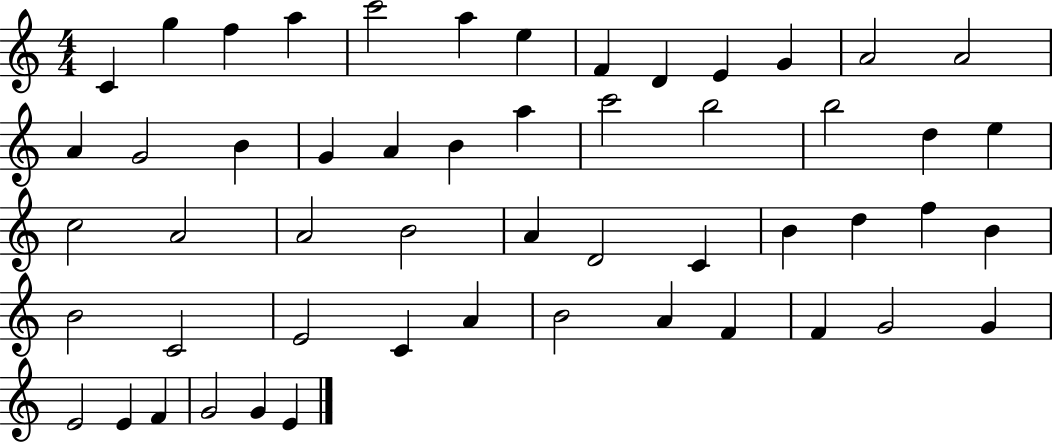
X:1
T:
M:4/4
L:1/8
K:C
C2 g2 f2 a2 | c'4 a2 e2 | F2 D2 E2 G2 | A4 A4 |
A2 G4 B2 | G2 A2 B2 a2 | c'4 b4 | b4 d2 e2 |
c4 A4 | A4 B4 | A2 D4 C2 | B2 d2 f2 B2 |
B4 C4 | E4 C2 A2 | B4 A2 F2 | F2 G4 G2 |
E4 E2 F2 | G4 G2 E2 |]